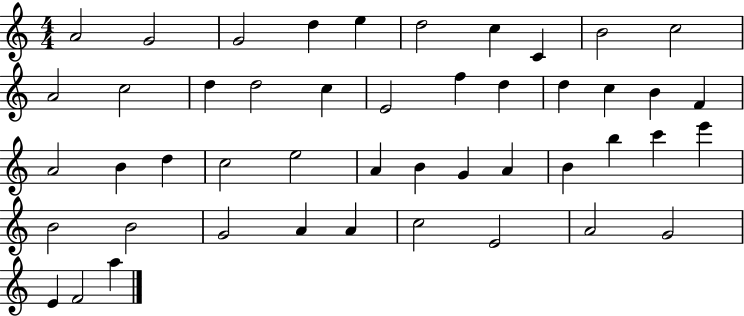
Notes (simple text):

A4/h G4/h G4/h D5/q E5/q D5/h C5/q C4/q B4/h C5/h A4/h C5/h D5/q D5/h C5/q E4/h F5/q D5/q D5/q C5/q B4/q F4/q A4/h B4/q D5/q C5/h E5/h A4/q B4/q G4/q A4/q B4/q B5/q C6/q E6/q B4/h B4/h G4/h A4/q A4/q C5/h E4/h A4/h G4/h E4/q F4/h A5/q